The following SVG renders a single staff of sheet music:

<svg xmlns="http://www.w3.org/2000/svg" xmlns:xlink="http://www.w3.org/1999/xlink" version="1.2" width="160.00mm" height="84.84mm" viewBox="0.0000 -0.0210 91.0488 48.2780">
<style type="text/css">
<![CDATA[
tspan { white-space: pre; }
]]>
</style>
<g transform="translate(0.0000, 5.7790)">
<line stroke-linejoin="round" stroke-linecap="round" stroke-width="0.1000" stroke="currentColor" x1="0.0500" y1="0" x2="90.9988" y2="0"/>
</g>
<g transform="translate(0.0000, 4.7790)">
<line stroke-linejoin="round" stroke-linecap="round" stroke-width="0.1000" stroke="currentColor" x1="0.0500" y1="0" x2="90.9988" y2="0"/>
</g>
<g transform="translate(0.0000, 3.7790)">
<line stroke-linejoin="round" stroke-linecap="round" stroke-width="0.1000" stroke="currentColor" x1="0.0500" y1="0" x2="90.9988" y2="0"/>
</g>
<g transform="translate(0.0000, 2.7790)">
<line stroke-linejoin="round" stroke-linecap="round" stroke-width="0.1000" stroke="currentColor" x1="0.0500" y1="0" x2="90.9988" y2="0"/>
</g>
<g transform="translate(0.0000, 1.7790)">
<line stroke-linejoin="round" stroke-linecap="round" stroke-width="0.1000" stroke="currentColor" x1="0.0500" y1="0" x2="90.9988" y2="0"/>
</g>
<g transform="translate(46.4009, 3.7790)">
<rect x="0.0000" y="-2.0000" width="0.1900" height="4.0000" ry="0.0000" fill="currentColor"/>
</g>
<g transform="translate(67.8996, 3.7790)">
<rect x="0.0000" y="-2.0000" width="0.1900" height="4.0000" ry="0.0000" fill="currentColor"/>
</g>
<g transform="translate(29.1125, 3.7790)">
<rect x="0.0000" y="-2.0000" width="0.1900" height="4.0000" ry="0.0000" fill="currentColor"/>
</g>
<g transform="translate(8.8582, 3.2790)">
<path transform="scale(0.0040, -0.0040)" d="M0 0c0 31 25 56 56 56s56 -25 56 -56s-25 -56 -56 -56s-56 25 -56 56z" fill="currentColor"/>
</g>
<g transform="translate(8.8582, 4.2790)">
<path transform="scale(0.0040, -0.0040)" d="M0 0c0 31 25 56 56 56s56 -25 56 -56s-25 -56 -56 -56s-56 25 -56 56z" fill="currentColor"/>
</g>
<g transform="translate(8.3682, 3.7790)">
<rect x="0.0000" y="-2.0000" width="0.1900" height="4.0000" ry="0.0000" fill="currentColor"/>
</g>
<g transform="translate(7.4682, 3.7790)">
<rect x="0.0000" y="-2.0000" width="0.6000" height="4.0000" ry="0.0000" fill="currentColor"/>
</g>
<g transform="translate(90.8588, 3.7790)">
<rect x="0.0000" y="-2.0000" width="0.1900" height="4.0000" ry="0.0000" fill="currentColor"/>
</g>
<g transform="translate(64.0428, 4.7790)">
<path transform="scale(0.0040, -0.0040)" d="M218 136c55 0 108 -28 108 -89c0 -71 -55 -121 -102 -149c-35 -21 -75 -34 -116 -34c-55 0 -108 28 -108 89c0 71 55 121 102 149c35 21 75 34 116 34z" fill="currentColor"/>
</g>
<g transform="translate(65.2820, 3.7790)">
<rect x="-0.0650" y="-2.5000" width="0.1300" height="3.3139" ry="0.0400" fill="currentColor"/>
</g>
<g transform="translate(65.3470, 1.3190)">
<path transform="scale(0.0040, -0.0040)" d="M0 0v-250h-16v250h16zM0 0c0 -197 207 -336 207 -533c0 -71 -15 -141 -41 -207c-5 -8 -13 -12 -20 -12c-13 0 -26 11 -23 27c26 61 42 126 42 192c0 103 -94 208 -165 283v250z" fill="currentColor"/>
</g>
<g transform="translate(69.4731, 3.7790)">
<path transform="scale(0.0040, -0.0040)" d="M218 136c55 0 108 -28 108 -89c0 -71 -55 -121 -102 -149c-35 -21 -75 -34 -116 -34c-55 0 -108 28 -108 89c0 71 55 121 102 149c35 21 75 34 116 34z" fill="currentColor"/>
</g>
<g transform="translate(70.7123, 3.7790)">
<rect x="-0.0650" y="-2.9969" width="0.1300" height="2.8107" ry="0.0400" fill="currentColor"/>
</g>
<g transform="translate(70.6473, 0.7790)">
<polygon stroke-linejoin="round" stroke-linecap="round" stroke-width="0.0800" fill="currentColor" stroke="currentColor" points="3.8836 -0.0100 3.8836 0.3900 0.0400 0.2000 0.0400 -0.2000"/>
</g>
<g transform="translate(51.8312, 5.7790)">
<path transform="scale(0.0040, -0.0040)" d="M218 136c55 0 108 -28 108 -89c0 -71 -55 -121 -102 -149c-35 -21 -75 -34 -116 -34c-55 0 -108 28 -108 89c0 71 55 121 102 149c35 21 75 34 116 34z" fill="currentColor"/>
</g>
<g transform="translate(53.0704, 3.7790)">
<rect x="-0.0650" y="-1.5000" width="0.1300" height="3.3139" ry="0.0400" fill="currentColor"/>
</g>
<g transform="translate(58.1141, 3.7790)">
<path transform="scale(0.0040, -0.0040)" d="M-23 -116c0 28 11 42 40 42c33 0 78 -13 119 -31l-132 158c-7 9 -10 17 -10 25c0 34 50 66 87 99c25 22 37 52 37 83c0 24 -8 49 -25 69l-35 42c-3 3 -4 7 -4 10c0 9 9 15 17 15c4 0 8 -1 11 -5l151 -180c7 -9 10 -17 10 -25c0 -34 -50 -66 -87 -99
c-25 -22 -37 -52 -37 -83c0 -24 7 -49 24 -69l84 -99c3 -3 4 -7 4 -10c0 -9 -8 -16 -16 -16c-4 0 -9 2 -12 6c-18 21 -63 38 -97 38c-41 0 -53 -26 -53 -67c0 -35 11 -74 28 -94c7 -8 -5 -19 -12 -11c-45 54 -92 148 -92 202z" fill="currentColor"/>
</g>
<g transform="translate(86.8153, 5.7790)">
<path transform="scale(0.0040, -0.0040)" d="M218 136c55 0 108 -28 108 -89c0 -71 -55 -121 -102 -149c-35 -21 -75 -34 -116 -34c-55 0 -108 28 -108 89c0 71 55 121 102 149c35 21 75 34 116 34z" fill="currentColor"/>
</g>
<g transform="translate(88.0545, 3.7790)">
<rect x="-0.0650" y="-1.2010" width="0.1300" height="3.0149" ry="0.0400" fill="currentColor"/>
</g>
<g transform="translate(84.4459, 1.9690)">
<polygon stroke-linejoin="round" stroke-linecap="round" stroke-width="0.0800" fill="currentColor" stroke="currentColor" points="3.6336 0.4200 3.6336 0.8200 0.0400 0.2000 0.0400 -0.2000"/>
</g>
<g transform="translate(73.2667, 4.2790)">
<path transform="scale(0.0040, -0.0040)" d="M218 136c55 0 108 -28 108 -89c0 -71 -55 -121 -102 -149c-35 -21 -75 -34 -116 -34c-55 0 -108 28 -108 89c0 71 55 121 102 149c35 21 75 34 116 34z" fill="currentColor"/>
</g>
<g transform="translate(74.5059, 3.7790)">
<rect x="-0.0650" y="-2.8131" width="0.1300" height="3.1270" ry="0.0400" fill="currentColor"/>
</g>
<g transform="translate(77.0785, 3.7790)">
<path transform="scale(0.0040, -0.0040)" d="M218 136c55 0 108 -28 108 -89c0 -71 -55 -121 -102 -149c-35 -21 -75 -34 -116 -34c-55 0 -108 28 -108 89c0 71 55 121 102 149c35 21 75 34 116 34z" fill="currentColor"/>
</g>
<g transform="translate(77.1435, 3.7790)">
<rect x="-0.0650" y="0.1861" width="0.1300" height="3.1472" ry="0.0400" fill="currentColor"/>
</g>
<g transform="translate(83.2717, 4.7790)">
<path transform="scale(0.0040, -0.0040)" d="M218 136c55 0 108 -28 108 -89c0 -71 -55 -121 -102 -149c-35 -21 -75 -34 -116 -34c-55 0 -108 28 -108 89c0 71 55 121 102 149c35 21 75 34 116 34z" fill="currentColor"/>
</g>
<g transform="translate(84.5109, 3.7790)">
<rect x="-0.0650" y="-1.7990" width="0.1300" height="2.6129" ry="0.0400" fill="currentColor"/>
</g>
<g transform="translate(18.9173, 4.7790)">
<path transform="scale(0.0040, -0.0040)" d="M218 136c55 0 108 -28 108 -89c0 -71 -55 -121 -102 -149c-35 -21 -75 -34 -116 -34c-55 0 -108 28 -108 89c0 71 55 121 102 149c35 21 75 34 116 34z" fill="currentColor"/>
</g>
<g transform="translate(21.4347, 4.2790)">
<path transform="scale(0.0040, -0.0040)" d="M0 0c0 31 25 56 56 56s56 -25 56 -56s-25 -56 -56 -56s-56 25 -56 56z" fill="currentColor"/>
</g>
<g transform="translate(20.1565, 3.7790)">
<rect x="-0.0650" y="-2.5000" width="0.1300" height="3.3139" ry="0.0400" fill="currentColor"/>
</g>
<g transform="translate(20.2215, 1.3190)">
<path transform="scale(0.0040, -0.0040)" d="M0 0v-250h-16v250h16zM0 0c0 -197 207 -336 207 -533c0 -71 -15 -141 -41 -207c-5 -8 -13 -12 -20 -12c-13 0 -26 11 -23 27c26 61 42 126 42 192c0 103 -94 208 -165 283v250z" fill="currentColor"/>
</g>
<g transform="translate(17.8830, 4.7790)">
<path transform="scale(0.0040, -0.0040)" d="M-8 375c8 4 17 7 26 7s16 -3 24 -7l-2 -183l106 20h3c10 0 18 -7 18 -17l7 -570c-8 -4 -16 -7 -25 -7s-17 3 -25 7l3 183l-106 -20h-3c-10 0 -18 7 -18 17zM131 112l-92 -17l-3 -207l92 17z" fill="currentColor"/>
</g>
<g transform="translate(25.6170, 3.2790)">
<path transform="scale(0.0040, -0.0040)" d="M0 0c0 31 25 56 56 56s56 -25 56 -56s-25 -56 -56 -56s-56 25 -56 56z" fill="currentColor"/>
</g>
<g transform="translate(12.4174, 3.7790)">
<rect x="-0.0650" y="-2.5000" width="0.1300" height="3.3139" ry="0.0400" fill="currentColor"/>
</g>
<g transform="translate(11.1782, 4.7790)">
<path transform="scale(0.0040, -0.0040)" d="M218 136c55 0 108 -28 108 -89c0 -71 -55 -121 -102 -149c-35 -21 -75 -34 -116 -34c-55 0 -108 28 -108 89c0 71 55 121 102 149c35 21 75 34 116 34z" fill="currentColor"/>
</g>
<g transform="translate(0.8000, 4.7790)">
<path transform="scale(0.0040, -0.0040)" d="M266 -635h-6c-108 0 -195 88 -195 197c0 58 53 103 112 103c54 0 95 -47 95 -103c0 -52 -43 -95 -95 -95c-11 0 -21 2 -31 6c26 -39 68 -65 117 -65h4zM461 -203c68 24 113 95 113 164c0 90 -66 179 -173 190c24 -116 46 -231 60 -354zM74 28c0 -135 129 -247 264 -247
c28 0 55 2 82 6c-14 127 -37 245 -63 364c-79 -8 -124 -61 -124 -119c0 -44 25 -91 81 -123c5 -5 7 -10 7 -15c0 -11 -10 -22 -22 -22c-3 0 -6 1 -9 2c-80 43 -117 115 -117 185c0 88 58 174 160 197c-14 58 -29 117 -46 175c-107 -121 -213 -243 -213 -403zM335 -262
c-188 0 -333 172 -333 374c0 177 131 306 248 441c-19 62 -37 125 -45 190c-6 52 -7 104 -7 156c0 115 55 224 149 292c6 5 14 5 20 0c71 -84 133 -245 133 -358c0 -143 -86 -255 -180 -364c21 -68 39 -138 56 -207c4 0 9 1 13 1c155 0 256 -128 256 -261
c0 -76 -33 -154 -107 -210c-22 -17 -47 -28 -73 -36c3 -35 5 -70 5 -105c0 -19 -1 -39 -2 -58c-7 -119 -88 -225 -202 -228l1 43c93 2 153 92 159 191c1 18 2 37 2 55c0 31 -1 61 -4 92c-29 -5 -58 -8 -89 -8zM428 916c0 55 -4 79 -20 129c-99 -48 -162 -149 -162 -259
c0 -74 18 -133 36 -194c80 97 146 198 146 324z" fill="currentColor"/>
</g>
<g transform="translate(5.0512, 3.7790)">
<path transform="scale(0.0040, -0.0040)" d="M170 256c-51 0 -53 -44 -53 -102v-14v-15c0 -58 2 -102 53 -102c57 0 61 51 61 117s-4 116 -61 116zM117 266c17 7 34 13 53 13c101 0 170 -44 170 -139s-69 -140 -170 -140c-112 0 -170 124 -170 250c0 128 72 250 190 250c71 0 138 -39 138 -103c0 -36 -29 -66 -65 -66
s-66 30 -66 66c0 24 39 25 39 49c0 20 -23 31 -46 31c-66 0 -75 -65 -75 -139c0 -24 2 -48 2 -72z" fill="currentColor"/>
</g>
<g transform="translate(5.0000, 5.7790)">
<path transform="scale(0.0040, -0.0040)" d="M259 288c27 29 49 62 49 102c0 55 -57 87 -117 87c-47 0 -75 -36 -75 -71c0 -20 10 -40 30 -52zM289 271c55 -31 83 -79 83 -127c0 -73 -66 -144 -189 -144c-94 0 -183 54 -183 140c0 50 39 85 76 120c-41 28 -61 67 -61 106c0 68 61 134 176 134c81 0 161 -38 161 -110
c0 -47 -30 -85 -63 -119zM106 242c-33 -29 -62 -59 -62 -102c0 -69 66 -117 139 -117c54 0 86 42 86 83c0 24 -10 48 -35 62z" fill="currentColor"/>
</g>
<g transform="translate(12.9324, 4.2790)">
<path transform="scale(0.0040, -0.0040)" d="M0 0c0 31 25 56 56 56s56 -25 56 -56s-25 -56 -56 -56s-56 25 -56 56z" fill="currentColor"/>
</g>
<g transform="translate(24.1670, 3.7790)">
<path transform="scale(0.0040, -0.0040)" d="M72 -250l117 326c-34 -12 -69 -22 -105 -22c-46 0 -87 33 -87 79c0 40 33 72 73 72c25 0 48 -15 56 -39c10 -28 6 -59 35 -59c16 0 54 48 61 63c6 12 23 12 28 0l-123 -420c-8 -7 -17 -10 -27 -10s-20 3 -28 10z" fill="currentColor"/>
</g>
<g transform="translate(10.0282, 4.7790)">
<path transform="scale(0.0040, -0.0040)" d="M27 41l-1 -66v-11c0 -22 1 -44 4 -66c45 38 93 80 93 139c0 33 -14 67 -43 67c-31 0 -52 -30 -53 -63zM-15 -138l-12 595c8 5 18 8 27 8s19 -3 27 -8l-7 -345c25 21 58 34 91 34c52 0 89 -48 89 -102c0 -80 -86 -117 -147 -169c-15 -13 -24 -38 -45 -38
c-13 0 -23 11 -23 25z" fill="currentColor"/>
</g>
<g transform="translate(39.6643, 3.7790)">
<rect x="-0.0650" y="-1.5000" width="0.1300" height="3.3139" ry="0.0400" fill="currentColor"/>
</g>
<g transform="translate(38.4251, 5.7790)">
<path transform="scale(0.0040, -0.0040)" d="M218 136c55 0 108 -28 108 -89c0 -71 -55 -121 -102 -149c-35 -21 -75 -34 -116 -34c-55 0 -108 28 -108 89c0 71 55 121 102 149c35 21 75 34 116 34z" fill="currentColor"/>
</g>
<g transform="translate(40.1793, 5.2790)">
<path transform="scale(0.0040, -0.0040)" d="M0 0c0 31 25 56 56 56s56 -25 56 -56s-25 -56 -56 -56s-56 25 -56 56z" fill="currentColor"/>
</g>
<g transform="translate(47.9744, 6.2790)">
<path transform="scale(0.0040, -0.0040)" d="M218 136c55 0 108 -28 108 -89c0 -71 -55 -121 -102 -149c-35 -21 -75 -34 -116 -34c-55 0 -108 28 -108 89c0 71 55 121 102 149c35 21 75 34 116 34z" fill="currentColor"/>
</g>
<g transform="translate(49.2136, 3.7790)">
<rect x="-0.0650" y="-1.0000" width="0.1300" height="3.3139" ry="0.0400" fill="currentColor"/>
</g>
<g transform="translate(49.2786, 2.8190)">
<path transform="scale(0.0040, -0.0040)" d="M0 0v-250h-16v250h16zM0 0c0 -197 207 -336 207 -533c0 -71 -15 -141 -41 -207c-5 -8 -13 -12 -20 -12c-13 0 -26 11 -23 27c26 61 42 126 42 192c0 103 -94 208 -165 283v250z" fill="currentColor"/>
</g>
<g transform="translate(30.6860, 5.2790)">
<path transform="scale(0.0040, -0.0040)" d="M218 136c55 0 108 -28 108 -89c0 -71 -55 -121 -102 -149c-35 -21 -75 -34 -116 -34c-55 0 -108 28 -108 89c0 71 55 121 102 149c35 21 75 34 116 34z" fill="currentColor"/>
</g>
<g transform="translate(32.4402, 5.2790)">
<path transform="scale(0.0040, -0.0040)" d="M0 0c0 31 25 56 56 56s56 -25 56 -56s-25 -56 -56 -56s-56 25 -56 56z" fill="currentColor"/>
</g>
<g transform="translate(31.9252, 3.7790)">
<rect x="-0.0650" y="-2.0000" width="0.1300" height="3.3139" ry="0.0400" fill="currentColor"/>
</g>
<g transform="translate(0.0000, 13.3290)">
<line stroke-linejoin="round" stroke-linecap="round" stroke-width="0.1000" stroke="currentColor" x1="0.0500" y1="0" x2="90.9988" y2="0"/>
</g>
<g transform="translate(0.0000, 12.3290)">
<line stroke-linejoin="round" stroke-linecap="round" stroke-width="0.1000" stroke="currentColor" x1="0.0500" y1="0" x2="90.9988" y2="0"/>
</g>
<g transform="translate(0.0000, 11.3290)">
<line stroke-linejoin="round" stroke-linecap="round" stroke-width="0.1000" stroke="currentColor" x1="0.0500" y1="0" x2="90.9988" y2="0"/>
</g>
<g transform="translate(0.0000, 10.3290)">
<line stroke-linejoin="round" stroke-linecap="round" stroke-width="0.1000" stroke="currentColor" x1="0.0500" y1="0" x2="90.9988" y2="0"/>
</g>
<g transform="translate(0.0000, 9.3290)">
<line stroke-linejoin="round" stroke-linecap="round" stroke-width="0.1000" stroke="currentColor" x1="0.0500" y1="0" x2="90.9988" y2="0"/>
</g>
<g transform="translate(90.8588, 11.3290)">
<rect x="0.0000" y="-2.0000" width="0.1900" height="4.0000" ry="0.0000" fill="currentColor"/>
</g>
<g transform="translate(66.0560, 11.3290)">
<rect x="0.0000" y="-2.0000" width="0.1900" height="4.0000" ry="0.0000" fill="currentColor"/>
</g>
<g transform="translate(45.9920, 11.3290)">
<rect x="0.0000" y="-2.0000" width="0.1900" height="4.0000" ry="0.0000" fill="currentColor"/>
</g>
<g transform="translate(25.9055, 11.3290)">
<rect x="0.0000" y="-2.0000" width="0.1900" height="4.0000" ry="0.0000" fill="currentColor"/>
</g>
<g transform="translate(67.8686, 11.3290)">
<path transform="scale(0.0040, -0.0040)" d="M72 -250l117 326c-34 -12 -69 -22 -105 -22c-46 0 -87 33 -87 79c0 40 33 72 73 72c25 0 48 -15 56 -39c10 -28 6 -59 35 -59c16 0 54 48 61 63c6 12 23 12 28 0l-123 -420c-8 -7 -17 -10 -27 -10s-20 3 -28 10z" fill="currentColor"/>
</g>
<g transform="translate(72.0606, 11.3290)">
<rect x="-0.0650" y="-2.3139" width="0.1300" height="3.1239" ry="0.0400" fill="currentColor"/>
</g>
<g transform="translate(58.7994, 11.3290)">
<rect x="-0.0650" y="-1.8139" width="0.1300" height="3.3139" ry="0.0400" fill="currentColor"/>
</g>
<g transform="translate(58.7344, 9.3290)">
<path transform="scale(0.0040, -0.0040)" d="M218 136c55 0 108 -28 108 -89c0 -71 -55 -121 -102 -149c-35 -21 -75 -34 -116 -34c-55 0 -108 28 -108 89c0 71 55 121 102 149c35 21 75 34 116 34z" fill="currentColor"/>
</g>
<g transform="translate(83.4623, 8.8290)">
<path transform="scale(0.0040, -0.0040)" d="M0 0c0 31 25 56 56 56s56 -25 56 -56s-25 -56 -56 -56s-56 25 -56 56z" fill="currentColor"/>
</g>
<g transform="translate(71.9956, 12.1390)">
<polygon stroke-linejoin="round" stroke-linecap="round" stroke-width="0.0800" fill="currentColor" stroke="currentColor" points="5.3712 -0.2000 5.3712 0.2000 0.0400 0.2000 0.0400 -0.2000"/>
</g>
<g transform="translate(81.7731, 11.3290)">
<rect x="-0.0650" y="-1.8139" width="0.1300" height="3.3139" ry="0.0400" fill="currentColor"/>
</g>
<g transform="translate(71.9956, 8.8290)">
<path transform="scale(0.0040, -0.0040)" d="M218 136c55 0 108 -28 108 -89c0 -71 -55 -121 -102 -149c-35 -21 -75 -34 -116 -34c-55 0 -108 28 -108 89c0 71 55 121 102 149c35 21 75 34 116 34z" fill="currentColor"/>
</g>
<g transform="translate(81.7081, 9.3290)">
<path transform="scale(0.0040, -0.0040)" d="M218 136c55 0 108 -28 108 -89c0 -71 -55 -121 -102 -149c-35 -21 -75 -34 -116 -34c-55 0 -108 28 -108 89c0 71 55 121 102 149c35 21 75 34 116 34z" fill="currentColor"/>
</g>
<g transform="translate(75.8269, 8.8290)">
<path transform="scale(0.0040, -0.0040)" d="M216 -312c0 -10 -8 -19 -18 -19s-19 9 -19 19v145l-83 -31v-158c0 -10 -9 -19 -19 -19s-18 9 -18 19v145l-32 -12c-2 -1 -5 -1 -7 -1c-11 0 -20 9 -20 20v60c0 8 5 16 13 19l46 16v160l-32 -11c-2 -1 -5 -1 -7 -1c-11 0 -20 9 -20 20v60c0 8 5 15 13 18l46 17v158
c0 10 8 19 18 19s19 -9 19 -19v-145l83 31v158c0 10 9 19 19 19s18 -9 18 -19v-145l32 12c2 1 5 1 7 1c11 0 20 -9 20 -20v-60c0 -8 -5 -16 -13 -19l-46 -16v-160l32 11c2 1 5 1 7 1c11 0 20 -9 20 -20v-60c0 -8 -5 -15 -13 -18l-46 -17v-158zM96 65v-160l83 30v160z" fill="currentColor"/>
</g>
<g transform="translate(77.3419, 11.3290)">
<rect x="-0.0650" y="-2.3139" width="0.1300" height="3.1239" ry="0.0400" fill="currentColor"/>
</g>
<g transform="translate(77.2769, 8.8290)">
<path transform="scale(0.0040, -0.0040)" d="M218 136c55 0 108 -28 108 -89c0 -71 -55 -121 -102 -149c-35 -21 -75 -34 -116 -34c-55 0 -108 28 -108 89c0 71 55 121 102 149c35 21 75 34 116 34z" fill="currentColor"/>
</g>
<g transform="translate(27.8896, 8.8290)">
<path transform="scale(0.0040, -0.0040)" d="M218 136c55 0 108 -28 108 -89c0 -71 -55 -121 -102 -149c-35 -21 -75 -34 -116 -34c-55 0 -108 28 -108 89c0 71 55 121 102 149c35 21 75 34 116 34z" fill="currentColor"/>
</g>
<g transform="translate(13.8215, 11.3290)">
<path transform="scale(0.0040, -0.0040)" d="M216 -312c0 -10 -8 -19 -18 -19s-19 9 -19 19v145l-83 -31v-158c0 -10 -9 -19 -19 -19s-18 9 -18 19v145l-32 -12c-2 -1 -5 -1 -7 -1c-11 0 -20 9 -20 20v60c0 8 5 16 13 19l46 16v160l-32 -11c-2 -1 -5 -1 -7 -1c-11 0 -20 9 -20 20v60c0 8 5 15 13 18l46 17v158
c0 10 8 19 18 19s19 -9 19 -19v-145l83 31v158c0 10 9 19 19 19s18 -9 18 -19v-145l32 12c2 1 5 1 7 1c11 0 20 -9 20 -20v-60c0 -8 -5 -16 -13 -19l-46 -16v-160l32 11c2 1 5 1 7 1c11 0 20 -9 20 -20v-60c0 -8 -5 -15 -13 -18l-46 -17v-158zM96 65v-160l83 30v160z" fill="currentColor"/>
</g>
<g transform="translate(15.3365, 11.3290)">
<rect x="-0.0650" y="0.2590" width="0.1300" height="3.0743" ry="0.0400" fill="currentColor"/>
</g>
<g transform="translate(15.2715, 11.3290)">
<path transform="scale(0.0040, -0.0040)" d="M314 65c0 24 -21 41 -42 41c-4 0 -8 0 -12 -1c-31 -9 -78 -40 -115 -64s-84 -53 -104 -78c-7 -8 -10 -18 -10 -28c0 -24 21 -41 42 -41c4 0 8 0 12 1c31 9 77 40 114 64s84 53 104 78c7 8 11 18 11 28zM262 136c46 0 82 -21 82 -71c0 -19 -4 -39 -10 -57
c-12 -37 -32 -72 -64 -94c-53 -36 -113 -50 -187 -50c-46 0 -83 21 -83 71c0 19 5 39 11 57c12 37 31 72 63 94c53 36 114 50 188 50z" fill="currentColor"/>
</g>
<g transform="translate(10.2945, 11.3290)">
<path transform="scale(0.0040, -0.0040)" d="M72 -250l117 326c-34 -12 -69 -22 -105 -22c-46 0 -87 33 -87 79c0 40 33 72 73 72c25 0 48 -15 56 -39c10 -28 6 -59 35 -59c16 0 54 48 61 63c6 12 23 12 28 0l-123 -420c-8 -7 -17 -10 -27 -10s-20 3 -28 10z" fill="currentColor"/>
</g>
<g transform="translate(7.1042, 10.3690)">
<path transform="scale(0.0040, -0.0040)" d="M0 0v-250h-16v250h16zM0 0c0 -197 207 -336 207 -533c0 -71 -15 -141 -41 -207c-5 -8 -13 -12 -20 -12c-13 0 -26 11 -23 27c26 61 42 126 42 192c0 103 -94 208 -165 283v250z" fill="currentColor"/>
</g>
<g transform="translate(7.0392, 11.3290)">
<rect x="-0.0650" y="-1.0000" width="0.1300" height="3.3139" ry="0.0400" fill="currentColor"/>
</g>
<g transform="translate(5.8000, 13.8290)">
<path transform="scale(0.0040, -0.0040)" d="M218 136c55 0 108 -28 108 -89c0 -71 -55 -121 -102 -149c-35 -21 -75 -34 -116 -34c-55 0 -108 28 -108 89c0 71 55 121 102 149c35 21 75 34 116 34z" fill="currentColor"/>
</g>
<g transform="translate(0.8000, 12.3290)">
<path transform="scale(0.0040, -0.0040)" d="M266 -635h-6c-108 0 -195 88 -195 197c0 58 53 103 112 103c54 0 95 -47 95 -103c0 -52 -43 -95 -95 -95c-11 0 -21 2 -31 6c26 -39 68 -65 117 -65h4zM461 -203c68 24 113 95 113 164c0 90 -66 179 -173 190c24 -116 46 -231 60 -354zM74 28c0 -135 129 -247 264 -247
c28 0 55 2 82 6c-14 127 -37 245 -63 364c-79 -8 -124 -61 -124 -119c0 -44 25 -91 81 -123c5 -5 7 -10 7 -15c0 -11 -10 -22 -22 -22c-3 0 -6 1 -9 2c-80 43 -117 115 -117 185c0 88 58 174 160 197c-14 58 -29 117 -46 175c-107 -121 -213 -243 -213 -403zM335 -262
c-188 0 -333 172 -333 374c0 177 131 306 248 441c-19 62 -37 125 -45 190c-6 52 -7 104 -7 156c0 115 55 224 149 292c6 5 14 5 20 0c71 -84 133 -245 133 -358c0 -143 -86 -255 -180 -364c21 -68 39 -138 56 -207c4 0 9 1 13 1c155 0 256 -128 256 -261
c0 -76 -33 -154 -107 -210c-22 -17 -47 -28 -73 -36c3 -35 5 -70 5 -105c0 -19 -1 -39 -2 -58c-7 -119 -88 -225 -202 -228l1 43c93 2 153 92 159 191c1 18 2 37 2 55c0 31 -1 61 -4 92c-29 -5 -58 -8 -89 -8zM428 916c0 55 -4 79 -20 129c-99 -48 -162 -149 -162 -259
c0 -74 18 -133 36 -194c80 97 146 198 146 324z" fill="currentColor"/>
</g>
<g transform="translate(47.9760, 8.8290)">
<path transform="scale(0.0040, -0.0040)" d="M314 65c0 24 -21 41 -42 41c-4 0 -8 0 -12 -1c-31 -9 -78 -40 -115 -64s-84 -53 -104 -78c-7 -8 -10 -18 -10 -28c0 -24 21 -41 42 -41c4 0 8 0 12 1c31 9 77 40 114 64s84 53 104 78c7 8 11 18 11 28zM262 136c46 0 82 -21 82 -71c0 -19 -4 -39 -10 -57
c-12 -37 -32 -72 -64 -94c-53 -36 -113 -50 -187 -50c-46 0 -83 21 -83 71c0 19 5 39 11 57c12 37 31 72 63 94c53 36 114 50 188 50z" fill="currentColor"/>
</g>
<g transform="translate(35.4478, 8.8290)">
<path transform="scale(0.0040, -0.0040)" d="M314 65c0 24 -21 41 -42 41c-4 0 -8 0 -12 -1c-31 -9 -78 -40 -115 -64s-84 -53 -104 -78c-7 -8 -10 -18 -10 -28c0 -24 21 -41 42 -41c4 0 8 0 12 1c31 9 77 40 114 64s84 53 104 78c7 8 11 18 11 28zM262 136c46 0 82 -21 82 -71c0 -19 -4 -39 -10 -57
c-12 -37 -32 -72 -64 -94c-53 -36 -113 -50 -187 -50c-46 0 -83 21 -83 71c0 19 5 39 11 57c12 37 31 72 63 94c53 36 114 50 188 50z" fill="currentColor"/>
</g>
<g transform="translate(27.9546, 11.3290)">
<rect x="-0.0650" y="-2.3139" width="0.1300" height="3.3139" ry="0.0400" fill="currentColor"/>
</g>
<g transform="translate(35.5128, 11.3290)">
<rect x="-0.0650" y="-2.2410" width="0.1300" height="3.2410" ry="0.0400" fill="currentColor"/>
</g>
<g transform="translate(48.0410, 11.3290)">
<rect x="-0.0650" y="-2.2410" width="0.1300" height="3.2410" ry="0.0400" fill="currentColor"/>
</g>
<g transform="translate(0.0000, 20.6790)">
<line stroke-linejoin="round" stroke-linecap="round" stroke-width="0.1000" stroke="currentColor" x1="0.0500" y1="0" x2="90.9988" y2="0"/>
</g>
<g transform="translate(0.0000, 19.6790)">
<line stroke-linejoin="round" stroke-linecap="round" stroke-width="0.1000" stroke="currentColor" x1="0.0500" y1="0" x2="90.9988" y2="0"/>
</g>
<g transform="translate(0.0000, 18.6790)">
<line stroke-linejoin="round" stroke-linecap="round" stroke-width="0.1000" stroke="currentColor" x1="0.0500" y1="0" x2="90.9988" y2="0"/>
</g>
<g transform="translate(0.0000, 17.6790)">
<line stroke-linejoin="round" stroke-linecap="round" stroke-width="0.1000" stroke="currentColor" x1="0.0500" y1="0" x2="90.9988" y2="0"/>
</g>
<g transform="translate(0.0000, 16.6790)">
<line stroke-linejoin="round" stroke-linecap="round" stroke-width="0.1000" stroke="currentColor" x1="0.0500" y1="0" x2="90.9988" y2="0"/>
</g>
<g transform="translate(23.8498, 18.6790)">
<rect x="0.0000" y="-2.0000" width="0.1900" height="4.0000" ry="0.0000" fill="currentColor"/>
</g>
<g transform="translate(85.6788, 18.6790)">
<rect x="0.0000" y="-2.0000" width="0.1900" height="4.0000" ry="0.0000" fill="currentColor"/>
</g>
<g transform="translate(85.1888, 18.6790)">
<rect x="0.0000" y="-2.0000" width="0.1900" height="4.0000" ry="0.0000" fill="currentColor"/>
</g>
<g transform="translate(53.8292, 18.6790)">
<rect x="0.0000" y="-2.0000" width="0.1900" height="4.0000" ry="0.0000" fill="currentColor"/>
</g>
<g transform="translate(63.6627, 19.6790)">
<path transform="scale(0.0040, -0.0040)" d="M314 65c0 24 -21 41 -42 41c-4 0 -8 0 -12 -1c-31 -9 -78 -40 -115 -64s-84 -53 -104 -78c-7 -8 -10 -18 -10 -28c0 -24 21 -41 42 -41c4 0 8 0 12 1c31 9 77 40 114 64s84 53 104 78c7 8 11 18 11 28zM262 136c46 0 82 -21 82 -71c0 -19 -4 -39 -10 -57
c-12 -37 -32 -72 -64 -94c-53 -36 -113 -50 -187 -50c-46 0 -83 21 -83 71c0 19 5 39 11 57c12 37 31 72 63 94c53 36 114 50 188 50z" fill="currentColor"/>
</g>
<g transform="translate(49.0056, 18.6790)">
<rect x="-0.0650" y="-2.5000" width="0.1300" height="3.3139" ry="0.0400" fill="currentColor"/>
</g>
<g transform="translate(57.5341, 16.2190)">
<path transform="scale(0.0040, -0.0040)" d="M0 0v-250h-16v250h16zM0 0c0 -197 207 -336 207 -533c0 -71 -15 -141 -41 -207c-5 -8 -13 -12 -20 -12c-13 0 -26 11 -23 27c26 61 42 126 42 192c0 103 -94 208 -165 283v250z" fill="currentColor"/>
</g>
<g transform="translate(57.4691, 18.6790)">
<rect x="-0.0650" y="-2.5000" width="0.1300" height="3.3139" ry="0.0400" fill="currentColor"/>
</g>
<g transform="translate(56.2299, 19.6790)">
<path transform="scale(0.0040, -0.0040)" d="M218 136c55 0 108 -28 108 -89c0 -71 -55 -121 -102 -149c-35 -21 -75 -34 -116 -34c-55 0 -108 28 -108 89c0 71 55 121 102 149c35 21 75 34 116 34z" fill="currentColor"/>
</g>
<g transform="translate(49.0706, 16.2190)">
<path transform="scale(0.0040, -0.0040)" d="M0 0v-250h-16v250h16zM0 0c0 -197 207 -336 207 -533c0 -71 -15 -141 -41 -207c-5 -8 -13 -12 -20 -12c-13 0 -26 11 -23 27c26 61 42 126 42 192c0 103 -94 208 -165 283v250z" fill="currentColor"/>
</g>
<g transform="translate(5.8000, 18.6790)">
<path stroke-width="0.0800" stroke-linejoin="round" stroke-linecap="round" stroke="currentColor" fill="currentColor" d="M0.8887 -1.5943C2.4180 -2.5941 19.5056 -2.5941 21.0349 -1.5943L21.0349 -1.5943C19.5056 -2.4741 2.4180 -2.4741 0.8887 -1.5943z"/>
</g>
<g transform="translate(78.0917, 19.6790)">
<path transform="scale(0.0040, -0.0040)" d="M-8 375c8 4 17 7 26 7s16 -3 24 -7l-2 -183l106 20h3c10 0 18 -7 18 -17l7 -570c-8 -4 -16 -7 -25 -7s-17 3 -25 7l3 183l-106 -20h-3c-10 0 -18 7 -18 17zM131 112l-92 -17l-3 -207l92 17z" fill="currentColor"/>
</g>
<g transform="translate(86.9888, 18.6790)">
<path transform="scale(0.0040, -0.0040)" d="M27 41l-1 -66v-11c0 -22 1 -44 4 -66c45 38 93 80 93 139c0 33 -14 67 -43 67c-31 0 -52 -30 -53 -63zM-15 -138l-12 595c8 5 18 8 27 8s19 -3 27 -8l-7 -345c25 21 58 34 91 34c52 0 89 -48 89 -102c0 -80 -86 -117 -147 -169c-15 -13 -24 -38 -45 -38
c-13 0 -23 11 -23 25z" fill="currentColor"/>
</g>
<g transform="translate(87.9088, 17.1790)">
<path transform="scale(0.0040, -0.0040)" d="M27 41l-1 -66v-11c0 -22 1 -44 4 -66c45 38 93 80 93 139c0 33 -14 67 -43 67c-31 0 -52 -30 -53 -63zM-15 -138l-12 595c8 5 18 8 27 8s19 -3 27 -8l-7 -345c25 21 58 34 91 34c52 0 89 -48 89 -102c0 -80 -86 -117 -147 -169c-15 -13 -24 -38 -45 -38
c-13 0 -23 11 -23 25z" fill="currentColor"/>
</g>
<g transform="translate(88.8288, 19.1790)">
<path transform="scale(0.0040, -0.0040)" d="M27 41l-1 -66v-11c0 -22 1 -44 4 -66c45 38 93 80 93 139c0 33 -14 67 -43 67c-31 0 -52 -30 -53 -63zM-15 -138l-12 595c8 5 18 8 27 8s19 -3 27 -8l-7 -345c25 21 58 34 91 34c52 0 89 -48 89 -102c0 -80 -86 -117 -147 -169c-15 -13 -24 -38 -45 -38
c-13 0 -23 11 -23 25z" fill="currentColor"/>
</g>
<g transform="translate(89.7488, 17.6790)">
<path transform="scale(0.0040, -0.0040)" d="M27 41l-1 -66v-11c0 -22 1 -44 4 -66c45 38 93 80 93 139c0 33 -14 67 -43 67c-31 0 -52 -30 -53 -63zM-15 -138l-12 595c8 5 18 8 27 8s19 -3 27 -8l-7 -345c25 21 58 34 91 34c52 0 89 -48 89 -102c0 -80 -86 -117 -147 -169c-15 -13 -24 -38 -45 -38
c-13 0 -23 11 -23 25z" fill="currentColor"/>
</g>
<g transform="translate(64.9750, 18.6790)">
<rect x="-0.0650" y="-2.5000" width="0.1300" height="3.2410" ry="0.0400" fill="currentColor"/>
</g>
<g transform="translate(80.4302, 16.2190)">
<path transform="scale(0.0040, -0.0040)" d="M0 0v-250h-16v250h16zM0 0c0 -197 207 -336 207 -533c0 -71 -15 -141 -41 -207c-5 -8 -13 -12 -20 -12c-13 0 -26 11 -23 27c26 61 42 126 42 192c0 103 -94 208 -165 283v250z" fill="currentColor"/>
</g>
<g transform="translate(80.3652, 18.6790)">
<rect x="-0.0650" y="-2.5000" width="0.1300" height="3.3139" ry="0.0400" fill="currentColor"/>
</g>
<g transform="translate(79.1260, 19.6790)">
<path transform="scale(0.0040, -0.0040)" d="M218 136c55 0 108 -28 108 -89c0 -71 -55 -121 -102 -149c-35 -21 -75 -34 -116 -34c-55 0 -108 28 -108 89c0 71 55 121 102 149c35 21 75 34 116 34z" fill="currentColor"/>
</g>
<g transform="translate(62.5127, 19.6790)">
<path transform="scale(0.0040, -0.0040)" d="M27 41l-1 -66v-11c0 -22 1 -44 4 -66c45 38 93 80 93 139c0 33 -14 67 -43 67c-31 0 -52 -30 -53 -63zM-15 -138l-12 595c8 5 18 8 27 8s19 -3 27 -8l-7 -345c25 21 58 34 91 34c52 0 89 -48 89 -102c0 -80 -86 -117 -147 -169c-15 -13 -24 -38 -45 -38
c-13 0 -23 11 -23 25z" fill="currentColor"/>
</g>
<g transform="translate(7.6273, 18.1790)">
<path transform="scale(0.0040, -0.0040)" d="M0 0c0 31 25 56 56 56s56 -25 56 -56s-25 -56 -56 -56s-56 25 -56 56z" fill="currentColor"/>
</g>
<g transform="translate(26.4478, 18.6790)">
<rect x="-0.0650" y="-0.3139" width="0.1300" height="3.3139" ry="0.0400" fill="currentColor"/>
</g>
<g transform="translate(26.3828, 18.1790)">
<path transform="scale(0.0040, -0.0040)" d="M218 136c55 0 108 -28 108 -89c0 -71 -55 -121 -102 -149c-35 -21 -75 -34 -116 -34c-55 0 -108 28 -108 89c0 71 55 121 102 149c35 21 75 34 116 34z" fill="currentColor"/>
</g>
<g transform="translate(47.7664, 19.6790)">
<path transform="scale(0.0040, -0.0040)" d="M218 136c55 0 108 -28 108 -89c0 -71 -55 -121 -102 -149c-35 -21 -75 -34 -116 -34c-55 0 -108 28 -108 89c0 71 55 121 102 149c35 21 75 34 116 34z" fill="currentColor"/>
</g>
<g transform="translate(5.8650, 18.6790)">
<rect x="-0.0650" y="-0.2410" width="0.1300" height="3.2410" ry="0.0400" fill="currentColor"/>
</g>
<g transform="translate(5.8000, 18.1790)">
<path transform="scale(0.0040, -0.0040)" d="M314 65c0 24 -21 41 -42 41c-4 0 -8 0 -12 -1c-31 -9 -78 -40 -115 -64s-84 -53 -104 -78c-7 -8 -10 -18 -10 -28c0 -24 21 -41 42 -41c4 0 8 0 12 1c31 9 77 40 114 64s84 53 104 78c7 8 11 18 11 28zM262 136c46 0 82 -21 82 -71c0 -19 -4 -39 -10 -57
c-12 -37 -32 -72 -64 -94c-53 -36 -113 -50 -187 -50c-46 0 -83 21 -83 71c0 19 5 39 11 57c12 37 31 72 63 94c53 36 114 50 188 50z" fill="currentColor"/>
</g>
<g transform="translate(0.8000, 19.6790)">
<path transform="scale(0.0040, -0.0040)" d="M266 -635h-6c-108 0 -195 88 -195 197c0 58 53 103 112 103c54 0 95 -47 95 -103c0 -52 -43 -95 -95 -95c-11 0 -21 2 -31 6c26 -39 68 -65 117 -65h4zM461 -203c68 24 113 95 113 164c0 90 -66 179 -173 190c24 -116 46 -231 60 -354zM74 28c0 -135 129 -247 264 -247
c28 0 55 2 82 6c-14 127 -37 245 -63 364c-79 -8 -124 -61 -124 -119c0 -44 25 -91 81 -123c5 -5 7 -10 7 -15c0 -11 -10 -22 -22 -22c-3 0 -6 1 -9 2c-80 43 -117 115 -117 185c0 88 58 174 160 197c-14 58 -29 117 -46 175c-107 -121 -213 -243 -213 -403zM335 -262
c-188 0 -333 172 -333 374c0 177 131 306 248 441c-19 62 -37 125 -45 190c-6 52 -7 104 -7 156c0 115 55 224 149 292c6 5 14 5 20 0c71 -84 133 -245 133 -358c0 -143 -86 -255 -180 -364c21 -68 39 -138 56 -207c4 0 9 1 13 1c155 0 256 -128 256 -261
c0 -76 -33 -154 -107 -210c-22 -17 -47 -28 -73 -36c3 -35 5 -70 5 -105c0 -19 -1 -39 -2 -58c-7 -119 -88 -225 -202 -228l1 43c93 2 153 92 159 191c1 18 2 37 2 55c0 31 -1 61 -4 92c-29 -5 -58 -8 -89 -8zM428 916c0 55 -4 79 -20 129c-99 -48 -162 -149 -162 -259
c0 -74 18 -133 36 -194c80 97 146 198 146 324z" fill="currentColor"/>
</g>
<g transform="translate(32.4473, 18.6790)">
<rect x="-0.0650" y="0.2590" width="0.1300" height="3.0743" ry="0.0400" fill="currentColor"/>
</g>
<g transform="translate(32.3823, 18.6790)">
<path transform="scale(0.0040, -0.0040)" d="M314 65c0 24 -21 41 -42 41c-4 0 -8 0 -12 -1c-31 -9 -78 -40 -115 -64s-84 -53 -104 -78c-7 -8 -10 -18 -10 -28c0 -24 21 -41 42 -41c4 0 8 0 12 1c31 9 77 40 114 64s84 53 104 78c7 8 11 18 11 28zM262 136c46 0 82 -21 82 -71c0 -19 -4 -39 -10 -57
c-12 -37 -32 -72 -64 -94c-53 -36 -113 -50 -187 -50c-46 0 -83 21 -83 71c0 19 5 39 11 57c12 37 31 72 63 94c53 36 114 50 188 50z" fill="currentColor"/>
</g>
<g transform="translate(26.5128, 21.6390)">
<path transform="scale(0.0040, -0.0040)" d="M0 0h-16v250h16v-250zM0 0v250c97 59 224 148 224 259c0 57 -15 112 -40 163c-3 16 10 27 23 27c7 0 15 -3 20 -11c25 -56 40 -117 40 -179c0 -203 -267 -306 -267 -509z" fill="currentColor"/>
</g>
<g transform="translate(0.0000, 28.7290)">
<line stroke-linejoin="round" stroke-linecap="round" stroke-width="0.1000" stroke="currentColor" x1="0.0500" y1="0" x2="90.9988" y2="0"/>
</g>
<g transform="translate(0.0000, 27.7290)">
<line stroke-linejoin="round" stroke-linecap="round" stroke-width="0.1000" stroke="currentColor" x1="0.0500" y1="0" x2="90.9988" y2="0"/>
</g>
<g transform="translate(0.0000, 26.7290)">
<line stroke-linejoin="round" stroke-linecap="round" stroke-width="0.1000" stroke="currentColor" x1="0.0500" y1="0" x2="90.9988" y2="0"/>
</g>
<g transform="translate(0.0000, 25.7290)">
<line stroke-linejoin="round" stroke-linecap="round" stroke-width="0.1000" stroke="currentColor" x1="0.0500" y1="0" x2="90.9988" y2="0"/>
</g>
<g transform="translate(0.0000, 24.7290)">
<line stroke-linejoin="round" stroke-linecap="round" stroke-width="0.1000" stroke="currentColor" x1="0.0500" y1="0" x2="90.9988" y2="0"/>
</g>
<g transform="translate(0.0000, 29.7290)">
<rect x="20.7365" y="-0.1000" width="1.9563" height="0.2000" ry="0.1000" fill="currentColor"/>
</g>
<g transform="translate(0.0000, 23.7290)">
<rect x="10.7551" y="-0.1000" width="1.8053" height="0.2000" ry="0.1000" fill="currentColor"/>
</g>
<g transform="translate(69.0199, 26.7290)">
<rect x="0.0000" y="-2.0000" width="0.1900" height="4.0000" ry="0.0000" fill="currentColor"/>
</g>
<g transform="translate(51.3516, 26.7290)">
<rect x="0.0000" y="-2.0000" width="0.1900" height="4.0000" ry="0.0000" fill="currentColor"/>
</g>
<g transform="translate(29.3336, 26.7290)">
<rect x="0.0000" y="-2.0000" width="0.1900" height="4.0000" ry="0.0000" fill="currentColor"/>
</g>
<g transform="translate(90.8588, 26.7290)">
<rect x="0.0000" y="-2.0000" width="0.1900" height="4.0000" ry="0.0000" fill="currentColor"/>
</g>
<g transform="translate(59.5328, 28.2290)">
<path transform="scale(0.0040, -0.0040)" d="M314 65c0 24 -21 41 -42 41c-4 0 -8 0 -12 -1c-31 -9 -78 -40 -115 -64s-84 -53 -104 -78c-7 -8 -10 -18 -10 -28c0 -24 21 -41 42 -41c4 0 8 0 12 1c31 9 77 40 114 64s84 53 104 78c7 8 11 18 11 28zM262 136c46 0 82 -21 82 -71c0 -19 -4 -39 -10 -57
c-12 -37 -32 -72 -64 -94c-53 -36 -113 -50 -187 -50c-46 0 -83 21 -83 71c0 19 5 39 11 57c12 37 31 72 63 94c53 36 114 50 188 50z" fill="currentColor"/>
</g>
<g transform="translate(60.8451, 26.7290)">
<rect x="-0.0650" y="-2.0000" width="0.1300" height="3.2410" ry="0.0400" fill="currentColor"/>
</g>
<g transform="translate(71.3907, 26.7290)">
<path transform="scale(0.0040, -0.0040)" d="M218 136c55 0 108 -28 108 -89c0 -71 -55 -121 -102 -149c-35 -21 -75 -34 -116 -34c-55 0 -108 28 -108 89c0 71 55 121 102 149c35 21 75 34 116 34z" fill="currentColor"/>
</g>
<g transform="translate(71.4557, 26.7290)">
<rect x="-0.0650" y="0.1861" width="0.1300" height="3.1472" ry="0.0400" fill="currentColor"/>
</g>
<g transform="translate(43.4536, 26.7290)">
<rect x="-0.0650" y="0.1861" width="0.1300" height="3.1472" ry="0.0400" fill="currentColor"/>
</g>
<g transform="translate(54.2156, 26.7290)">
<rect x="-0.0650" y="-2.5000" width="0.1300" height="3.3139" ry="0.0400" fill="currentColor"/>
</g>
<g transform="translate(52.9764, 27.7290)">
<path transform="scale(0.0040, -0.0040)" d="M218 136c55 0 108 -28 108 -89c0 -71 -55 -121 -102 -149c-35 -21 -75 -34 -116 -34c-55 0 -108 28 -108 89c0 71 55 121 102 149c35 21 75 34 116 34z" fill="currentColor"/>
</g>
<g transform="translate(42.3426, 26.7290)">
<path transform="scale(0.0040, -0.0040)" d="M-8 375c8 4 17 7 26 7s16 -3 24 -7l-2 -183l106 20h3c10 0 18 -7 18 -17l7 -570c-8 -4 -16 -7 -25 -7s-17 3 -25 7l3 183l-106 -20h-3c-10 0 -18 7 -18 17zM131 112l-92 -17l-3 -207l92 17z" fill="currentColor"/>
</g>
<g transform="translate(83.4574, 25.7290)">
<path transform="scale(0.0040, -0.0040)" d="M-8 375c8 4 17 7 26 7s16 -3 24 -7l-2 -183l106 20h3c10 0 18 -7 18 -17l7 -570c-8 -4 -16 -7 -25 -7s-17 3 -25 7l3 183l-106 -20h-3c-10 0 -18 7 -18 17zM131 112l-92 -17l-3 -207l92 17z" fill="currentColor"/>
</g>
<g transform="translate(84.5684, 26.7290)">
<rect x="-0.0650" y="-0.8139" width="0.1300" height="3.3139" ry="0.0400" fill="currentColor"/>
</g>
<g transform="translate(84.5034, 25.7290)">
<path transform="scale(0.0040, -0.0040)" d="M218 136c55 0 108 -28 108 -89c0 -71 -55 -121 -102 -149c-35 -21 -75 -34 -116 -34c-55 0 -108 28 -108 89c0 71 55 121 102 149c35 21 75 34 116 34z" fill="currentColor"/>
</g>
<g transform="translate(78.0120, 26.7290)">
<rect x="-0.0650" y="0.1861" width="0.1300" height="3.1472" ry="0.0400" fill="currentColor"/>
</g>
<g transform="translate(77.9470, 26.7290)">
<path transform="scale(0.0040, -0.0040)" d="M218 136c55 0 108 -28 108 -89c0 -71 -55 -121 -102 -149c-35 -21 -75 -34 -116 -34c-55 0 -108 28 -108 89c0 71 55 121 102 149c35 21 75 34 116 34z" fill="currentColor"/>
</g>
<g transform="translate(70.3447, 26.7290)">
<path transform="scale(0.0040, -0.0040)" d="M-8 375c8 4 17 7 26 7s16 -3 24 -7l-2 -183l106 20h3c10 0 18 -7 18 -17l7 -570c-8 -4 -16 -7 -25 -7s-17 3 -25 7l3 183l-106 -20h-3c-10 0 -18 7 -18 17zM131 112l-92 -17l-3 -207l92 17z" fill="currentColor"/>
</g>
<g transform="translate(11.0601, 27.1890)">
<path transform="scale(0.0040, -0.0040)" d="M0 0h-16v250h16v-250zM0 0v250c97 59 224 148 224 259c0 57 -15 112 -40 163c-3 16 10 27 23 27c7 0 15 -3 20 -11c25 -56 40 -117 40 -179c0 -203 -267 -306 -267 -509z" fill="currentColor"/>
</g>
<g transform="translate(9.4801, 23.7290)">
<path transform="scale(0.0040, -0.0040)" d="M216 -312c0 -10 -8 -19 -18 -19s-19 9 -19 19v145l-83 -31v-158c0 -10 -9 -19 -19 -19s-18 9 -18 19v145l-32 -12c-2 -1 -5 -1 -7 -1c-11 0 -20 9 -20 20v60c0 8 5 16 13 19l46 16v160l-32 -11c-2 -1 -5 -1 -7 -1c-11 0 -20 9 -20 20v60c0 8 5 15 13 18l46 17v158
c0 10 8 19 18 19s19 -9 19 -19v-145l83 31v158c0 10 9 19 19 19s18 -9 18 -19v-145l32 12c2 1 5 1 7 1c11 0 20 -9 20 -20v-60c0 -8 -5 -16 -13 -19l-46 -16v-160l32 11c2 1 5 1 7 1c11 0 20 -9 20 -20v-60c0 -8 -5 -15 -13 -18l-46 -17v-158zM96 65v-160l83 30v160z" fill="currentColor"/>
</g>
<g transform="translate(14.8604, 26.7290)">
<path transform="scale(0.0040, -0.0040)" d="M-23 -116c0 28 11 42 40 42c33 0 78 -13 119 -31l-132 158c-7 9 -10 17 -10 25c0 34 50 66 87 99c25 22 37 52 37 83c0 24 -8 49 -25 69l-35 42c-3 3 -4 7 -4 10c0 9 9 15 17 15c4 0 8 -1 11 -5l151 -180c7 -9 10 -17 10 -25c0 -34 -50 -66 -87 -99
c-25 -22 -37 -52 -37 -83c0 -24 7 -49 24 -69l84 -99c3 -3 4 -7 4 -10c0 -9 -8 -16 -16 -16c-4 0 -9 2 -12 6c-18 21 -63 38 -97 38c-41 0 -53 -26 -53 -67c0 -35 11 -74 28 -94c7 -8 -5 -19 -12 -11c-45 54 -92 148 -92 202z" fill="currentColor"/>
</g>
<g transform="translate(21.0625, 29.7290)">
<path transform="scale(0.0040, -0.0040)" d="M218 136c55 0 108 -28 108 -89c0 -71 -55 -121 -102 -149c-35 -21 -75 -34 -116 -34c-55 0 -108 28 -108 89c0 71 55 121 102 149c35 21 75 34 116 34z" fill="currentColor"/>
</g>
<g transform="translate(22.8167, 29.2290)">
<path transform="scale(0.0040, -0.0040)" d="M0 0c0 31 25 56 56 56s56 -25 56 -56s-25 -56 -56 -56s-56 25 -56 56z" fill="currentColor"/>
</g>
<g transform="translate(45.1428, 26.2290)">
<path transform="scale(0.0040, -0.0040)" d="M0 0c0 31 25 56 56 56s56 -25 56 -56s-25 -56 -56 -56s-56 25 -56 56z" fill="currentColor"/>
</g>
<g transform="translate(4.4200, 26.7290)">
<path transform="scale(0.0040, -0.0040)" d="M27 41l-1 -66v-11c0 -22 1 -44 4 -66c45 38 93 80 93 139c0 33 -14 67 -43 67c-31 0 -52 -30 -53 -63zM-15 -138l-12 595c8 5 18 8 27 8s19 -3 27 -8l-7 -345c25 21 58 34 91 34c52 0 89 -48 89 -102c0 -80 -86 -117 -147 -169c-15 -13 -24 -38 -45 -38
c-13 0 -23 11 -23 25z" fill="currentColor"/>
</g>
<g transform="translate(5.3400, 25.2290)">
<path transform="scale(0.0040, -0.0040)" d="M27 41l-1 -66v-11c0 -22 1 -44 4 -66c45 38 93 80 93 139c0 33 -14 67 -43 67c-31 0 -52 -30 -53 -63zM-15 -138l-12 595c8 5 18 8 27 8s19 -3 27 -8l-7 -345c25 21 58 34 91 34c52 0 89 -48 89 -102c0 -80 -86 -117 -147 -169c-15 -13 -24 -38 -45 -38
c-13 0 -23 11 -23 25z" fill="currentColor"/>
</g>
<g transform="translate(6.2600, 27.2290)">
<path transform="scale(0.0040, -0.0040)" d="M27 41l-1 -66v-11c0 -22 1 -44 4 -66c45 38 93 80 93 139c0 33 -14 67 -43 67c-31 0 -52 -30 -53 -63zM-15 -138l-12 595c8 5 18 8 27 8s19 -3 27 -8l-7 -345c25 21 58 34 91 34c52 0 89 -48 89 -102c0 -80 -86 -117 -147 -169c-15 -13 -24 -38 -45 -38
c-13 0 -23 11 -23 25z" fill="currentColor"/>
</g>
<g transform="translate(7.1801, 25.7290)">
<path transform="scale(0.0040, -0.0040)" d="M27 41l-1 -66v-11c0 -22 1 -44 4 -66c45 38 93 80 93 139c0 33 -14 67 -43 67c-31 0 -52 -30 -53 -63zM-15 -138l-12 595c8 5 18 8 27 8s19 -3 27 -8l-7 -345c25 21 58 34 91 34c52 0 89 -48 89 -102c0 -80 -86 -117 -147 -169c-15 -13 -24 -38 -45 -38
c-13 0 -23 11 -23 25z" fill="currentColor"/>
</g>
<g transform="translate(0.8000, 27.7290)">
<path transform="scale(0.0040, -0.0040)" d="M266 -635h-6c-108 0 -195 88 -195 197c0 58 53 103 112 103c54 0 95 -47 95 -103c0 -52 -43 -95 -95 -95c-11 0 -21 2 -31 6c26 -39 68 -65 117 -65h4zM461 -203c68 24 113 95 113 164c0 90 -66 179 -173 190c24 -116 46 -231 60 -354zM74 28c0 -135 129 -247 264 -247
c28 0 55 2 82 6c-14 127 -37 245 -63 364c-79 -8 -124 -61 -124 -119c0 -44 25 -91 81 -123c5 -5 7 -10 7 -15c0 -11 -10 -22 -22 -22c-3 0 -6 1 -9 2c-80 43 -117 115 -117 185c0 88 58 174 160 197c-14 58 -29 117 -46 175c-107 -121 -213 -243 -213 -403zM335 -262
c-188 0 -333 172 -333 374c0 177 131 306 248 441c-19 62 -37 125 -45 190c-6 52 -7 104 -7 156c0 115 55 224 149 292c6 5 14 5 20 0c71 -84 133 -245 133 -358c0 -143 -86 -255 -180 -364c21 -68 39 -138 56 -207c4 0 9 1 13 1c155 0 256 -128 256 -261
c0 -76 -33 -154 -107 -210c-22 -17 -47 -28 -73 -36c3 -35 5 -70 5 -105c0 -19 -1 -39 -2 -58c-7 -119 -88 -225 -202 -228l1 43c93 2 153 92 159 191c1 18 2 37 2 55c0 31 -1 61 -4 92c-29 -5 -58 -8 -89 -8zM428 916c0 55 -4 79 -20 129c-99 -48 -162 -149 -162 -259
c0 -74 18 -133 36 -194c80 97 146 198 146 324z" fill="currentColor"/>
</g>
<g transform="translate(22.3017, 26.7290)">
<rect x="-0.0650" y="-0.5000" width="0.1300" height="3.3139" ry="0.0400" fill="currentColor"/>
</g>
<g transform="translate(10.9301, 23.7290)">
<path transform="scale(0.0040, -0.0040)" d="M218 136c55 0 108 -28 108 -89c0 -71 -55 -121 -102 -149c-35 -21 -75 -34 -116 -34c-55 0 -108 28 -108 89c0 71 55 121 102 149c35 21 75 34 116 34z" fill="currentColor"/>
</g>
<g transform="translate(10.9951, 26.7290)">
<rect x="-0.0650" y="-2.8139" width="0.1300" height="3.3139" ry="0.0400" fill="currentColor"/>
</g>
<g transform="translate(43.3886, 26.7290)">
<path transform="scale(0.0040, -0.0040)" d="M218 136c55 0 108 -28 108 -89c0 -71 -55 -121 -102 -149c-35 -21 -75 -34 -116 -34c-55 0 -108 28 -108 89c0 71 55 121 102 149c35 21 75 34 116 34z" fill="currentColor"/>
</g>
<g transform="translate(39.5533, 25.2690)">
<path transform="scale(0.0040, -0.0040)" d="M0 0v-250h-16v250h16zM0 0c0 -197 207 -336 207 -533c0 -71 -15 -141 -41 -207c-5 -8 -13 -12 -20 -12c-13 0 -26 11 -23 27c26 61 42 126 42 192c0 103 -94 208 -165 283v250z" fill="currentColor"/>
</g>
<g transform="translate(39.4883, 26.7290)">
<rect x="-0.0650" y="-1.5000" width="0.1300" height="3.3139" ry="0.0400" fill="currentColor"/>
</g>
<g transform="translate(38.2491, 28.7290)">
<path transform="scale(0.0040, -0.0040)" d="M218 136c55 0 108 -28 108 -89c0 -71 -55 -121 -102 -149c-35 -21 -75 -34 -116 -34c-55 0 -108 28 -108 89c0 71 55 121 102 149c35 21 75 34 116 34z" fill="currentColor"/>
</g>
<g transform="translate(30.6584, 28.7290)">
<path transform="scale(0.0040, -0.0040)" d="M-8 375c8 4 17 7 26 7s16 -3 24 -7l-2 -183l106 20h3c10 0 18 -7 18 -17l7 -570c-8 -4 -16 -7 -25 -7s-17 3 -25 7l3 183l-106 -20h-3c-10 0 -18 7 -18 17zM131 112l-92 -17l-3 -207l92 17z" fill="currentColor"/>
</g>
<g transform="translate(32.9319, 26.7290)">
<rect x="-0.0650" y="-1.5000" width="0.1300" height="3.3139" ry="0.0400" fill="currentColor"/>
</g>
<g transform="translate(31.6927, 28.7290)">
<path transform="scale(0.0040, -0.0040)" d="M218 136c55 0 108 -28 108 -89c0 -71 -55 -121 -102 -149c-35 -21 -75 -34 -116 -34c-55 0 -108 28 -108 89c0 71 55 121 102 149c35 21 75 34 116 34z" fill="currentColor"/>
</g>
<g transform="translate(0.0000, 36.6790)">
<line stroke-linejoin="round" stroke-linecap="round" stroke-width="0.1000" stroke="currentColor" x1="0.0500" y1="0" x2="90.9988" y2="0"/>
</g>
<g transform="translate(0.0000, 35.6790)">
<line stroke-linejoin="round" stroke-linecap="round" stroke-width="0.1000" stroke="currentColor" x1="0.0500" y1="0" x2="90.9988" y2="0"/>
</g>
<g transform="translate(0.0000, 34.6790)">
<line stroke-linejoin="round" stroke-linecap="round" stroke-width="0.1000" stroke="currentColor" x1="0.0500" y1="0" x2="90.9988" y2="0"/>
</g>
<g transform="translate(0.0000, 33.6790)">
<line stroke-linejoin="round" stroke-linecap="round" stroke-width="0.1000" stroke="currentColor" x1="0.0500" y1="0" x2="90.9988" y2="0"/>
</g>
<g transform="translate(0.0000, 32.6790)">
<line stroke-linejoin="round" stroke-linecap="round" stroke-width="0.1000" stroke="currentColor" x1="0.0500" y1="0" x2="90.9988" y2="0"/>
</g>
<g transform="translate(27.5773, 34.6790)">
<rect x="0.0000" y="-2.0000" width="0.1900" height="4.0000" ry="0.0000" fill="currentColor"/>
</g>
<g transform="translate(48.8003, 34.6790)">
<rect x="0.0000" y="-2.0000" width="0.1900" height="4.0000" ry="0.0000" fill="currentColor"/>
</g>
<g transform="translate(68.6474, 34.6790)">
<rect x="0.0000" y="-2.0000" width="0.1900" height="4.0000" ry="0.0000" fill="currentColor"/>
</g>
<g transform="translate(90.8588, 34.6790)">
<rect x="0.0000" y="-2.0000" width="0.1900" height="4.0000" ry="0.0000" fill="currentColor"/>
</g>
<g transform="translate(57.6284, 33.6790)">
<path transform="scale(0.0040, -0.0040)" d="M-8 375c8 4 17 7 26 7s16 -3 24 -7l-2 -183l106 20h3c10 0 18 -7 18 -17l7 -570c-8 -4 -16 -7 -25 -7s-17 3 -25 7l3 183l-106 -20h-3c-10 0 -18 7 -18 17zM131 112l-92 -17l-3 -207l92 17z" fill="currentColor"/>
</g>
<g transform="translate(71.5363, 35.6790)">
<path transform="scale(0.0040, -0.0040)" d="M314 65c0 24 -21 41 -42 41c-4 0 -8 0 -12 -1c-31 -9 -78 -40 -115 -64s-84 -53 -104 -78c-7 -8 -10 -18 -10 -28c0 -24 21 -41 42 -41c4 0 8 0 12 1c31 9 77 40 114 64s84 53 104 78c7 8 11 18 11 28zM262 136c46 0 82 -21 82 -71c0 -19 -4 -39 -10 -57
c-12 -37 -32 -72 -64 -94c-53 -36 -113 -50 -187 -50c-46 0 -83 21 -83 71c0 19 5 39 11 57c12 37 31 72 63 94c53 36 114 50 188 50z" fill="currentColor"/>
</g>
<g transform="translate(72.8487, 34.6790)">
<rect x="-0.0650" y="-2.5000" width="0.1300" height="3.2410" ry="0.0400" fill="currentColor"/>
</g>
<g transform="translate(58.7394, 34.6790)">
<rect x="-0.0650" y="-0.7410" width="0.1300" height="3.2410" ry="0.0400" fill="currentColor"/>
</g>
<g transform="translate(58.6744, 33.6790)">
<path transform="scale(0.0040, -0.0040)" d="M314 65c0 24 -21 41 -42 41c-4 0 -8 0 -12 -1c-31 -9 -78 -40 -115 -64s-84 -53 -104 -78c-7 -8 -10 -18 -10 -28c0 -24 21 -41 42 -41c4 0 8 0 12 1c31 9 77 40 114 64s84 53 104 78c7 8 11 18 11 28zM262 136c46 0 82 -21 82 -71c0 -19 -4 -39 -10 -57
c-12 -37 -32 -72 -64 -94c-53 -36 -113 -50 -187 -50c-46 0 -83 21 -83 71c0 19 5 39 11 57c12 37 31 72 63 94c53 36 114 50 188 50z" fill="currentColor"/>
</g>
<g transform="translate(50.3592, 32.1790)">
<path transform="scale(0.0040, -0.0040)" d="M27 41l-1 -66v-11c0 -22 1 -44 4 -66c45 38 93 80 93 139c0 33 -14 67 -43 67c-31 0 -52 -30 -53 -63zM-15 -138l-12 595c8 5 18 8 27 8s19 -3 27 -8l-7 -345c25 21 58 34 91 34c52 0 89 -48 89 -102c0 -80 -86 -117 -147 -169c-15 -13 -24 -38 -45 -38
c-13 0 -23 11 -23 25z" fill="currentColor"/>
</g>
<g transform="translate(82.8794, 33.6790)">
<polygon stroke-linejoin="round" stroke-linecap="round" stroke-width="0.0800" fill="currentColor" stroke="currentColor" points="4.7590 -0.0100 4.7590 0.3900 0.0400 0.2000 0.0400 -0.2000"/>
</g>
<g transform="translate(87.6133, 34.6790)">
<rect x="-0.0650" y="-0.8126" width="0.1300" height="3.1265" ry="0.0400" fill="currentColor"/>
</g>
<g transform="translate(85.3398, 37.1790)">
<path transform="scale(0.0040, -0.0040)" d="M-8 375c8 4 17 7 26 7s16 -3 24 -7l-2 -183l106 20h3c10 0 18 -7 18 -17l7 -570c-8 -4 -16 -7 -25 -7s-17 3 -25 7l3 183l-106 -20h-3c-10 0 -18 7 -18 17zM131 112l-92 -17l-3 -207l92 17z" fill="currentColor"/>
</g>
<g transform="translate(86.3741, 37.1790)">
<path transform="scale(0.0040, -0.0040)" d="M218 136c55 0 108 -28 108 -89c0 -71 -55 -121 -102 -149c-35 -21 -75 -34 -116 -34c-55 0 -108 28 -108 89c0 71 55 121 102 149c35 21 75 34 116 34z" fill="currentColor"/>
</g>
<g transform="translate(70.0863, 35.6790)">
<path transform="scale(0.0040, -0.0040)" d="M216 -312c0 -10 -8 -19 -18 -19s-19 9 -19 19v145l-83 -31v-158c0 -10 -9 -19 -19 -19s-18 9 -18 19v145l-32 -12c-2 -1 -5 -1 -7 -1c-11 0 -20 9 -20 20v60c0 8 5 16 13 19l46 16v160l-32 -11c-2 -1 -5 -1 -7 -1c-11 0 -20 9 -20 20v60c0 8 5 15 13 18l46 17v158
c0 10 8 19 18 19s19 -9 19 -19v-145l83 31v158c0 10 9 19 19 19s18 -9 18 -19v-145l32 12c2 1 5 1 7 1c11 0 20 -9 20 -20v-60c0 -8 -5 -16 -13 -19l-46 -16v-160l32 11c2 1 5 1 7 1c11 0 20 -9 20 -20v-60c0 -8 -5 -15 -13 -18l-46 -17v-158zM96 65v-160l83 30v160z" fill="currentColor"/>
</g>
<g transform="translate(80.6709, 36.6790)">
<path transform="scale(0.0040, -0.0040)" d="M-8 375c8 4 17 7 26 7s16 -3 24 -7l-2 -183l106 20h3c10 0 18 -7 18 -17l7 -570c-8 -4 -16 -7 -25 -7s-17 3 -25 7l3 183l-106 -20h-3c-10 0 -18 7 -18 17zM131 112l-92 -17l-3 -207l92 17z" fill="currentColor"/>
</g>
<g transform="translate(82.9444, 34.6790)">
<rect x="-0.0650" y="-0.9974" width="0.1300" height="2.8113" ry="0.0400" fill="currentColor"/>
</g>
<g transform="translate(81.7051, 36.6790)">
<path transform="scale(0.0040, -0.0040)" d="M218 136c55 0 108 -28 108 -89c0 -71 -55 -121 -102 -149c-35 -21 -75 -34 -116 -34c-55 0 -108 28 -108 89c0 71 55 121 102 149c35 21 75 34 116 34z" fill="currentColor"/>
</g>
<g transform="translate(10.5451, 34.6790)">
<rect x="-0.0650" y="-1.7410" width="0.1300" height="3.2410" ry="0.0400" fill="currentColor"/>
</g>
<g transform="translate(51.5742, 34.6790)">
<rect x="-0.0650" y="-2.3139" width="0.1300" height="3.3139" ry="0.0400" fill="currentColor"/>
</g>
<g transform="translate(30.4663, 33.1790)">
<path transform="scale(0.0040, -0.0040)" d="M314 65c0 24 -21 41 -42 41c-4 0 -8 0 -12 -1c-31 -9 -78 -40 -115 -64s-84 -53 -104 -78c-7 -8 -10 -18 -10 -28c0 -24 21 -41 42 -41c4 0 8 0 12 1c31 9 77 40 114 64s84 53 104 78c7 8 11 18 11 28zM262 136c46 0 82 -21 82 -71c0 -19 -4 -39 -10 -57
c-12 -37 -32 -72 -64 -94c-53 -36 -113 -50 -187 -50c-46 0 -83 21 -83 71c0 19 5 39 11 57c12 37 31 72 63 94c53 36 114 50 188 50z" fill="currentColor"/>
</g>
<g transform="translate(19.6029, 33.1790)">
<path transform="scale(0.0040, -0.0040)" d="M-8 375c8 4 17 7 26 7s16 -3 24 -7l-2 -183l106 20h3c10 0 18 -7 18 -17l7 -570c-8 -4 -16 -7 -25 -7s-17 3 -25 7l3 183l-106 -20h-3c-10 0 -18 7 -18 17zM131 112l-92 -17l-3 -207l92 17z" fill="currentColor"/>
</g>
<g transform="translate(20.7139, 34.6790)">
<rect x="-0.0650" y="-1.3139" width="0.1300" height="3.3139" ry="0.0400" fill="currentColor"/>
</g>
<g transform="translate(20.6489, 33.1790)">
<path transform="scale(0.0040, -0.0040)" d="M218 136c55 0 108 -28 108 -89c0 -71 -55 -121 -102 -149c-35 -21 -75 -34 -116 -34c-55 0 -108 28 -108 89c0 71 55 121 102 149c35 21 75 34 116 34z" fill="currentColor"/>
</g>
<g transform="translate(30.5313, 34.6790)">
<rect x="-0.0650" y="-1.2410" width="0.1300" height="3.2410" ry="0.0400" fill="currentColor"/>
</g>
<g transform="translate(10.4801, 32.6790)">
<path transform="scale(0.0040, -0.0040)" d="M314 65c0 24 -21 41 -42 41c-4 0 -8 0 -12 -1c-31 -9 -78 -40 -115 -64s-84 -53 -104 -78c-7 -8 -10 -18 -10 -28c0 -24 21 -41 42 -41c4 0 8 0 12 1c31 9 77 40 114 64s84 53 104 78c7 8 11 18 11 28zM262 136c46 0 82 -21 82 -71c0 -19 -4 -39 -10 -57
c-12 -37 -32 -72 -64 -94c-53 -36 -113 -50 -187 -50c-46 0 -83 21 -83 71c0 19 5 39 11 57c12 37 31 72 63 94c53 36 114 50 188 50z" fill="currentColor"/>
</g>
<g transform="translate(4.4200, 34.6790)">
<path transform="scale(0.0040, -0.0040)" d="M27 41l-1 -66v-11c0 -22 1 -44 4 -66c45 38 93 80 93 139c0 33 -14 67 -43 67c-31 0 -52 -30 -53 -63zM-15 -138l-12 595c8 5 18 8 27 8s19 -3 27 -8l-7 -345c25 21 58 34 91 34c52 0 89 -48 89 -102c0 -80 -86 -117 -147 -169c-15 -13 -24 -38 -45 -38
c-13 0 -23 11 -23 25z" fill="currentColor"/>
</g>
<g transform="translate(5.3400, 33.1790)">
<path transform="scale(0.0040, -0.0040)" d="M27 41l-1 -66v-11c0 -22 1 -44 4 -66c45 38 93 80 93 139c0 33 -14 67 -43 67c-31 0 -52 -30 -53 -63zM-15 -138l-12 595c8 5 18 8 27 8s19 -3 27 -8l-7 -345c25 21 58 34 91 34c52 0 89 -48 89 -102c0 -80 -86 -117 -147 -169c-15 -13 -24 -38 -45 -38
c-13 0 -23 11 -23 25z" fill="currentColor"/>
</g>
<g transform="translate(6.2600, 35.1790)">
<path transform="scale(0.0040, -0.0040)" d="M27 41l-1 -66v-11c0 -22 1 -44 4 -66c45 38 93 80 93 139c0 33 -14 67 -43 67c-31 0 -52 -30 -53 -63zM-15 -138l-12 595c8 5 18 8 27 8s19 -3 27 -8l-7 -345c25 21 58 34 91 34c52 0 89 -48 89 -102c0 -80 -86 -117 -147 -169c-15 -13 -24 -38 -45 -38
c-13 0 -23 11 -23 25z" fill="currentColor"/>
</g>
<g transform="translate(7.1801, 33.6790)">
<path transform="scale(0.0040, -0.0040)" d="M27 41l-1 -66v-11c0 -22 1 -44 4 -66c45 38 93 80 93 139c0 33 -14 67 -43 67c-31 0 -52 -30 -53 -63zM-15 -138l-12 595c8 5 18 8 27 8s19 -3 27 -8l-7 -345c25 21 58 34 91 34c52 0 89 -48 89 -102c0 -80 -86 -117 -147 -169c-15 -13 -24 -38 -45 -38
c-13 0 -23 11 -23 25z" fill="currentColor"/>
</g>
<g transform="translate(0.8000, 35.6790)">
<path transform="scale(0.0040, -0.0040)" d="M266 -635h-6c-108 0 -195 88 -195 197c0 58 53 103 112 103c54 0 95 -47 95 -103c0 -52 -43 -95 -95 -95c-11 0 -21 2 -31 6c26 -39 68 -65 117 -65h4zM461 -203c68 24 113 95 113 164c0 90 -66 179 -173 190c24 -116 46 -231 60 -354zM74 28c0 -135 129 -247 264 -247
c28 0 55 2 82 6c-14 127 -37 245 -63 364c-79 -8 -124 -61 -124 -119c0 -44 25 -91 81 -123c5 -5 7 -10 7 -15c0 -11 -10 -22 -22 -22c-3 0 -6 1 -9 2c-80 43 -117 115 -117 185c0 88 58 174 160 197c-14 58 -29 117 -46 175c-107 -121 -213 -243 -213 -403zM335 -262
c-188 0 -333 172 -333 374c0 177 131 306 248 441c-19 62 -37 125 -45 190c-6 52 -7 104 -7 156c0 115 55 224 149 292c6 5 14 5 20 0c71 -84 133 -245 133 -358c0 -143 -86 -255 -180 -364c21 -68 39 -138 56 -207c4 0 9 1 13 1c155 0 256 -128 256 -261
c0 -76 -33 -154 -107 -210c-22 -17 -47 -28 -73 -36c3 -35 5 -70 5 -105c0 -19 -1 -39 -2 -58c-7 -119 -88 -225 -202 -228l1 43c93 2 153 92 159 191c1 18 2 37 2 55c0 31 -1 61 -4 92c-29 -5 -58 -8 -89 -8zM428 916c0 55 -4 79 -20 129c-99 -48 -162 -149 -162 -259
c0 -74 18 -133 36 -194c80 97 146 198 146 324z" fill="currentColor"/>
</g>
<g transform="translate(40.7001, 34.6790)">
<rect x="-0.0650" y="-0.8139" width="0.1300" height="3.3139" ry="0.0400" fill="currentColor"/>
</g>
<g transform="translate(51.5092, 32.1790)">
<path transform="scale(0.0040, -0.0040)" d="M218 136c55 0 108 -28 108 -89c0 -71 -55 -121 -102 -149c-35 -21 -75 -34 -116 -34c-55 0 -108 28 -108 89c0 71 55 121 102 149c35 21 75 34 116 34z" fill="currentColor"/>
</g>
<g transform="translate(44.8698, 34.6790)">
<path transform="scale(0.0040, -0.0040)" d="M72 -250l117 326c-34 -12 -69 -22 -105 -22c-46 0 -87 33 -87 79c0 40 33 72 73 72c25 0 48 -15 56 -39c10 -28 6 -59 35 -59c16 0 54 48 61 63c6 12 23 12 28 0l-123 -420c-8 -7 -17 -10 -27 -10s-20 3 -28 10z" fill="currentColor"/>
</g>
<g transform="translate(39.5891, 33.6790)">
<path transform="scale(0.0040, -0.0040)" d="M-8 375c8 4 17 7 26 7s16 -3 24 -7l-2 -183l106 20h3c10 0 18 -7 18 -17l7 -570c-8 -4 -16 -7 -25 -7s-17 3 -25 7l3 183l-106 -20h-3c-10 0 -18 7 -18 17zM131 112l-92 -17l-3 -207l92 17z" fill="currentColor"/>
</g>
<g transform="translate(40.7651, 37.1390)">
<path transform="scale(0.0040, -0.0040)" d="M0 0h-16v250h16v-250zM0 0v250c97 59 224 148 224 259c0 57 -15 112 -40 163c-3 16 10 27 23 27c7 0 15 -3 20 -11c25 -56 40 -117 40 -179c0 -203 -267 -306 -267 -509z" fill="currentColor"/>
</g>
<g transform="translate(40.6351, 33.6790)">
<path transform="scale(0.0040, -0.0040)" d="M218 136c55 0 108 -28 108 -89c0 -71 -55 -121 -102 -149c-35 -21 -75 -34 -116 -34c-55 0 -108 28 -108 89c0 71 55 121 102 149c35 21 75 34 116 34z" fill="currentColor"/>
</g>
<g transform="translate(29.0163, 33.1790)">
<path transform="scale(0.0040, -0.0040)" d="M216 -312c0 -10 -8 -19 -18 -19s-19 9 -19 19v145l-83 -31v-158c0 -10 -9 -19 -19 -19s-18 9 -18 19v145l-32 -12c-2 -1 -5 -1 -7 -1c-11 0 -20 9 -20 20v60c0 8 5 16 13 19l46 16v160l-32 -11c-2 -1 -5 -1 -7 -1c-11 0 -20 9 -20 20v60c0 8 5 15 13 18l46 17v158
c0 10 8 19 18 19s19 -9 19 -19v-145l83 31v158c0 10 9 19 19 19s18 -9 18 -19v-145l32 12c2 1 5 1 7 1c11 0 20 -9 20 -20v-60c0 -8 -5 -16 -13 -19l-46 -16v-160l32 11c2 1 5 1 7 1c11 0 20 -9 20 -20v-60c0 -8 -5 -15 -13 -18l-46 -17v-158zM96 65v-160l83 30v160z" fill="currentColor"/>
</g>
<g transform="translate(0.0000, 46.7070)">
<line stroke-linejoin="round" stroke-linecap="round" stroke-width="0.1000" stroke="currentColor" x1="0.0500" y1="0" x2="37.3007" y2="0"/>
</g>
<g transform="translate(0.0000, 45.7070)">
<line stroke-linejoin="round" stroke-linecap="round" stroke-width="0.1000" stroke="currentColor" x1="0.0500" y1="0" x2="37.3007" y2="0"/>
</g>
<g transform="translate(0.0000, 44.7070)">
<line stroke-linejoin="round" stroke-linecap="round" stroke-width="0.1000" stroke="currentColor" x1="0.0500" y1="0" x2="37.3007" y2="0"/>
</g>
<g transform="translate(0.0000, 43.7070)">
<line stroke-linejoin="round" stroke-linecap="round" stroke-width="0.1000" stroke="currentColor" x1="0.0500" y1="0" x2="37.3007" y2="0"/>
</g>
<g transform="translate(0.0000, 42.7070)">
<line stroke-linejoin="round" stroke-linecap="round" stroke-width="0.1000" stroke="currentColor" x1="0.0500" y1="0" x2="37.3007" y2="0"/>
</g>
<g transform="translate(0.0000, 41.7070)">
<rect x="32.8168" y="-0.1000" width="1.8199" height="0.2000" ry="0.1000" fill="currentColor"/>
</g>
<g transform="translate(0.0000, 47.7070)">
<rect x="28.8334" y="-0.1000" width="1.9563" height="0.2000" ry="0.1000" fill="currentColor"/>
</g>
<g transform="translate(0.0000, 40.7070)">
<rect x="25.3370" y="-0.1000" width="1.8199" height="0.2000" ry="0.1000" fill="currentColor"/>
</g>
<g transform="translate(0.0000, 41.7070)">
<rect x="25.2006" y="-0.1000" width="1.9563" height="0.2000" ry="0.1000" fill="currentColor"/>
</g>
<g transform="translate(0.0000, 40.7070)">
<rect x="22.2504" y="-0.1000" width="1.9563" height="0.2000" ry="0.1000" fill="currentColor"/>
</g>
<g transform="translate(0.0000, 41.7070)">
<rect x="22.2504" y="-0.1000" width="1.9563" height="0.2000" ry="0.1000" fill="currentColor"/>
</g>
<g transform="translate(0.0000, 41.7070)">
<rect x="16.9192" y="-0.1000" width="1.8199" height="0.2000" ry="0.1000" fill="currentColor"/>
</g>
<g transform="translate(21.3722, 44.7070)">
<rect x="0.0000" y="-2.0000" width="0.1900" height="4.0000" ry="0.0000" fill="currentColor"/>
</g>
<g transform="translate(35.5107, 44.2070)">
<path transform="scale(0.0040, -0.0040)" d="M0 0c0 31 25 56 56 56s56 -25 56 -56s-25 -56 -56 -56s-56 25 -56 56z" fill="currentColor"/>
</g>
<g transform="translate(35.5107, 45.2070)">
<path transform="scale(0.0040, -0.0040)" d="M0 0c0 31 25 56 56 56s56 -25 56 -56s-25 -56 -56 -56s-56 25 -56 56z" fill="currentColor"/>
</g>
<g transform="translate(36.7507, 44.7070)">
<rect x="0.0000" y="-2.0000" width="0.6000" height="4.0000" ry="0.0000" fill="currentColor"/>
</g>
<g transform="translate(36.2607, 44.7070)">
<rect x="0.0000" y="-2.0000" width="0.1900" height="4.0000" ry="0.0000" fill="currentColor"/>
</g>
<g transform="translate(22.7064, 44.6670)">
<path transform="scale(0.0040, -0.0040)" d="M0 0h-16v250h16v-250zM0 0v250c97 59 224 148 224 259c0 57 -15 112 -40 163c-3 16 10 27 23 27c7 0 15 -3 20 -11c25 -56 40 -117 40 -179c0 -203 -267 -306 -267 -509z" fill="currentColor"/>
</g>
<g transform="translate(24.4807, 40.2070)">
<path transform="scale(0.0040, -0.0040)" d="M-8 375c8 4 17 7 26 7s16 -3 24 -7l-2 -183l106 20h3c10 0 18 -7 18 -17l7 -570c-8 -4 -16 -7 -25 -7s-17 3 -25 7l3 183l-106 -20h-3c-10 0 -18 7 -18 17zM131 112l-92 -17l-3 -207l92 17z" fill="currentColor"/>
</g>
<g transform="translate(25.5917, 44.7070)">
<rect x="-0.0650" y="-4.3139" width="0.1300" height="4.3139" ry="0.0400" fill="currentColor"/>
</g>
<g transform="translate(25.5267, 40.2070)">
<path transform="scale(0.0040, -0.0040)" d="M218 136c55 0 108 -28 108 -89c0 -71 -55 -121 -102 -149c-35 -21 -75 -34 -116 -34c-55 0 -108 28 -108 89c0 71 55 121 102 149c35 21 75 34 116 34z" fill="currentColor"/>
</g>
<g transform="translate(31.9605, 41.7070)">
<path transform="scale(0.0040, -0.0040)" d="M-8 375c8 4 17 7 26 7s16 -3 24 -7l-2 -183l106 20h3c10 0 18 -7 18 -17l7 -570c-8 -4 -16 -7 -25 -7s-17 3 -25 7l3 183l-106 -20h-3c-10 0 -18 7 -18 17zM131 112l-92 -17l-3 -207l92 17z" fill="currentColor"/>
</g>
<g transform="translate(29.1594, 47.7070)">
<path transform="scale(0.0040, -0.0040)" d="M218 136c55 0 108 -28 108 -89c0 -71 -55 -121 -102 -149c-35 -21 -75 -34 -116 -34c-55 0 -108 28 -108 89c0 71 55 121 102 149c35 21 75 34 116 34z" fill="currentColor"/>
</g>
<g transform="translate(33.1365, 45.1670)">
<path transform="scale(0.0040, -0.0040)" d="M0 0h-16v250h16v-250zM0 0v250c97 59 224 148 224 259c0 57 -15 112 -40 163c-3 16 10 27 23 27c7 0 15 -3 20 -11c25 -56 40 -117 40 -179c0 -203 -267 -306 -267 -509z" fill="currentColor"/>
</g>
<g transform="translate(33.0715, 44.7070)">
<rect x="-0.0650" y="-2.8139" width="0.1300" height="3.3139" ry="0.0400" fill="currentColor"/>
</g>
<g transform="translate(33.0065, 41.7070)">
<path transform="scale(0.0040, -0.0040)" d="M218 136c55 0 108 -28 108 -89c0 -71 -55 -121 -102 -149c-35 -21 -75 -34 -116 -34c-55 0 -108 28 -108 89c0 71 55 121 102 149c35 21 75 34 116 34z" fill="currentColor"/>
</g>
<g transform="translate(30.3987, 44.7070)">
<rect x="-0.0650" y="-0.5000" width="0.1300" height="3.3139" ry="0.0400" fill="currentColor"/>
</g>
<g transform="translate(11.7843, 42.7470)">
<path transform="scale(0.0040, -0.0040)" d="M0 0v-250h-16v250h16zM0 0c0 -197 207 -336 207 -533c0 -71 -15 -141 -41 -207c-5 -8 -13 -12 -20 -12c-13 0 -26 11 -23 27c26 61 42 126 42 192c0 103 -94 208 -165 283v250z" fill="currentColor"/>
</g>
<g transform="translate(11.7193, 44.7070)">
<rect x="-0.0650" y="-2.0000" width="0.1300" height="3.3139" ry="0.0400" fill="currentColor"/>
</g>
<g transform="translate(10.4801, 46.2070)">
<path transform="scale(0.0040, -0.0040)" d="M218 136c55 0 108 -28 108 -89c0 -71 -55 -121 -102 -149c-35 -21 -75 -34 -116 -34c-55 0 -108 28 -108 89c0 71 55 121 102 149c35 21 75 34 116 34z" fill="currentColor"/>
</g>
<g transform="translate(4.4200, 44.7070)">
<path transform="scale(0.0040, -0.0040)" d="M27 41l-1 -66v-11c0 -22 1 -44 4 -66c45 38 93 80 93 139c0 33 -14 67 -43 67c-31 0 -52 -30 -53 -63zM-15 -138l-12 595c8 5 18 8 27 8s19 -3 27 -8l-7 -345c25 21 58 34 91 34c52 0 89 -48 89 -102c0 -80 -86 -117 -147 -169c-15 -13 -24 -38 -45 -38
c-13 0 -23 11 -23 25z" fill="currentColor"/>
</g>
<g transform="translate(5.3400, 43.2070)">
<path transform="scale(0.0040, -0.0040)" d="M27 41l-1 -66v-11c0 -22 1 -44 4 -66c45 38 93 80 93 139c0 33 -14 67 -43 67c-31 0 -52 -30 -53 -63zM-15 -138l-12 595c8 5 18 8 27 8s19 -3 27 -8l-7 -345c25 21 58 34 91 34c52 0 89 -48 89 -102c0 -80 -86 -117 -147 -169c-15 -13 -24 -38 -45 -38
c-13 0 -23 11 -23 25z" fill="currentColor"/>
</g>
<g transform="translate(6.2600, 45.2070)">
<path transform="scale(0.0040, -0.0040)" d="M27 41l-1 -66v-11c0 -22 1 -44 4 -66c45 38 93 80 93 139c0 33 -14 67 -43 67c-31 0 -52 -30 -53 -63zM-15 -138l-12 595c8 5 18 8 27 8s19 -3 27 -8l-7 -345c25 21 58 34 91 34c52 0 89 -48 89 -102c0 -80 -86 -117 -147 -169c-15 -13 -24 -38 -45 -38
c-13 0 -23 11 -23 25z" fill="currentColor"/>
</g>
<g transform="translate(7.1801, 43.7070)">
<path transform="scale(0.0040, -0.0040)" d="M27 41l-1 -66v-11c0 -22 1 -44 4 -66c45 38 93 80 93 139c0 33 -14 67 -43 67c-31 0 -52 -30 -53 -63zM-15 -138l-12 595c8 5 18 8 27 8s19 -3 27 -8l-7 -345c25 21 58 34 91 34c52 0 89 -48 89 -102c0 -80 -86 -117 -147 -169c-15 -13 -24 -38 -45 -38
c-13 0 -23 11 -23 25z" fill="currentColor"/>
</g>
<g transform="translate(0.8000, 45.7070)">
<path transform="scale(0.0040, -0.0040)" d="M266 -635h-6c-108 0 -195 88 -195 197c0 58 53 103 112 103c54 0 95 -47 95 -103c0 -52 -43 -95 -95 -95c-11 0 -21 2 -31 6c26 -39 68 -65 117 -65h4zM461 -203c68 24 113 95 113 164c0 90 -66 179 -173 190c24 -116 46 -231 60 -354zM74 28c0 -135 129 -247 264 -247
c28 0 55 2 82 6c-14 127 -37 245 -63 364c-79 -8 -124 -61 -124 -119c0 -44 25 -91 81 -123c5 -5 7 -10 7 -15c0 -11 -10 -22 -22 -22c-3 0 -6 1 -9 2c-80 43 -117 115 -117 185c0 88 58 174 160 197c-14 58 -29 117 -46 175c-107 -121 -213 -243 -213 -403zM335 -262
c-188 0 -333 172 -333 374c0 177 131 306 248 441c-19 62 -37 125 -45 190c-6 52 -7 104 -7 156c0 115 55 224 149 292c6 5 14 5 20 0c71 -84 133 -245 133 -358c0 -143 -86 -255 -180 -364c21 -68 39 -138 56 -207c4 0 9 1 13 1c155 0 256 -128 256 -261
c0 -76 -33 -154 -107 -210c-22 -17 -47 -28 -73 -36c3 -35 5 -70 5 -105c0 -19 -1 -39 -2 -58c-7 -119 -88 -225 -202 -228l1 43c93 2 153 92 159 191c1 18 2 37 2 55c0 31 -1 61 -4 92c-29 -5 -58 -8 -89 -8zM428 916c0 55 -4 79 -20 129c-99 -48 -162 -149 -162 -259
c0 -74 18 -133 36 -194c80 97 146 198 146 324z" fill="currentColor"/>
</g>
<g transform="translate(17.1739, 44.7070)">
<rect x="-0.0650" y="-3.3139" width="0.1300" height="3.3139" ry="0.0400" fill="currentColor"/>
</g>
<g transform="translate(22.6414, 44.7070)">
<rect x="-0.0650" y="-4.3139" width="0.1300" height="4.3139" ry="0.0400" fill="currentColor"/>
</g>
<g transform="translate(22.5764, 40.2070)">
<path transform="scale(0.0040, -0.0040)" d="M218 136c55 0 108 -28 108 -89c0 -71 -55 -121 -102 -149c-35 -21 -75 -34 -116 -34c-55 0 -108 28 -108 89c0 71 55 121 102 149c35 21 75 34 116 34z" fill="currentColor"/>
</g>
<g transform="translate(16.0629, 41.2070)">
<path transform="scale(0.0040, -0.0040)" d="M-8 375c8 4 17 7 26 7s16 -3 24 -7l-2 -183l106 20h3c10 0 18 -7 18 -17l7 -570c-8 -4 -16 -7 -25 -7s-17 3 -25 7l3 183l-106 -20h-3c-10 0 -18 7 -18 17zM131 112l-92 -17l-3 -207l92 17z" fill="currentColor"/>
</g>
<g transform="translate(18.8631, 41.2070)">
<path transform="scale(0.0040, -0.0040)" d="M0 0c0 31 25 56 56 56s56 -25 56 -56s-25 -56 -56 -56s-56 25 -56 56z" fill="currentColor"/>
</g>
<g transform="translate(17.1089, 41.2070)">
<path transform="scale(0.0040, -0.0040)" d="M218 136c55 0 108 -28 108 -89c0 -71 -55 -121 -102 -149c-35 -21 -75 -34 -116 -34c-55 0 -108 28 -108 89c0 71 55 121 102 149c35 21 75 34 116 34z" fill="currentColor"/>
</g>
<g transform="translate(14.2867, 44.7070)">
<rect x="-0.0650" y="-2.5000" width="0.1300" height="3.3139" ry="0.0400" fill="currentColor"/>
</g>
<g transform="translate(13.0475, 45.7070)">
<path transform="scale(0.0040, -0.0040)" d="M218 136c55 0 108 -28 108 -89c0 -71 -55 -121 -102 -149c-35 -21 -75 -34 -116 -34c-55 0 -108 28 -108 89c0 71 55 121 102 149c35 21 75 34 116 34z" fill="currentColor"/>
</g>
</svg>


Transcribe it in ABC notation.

X:1
T:
M:6/8
L:1/8
K:C
|: _G3 =G3/2 z3/2 | F3 E3 | D E2 z2 G | B A B2 G E |
D z ^B4 | g2 g4 | g4 f2 | z g ^g f3 |
c6- | c B4 G | G _G4 =G ||
K:Ab
^a z2 C3 | =E2 =E =B3 | G2 F4 | =B2 =B2 =d2 |
f4 =e2 | ^e4 =d z | _g2 =d4 | ^G4 =E =D |
F G2 =b3 | d' =d'2 C2 =a :|